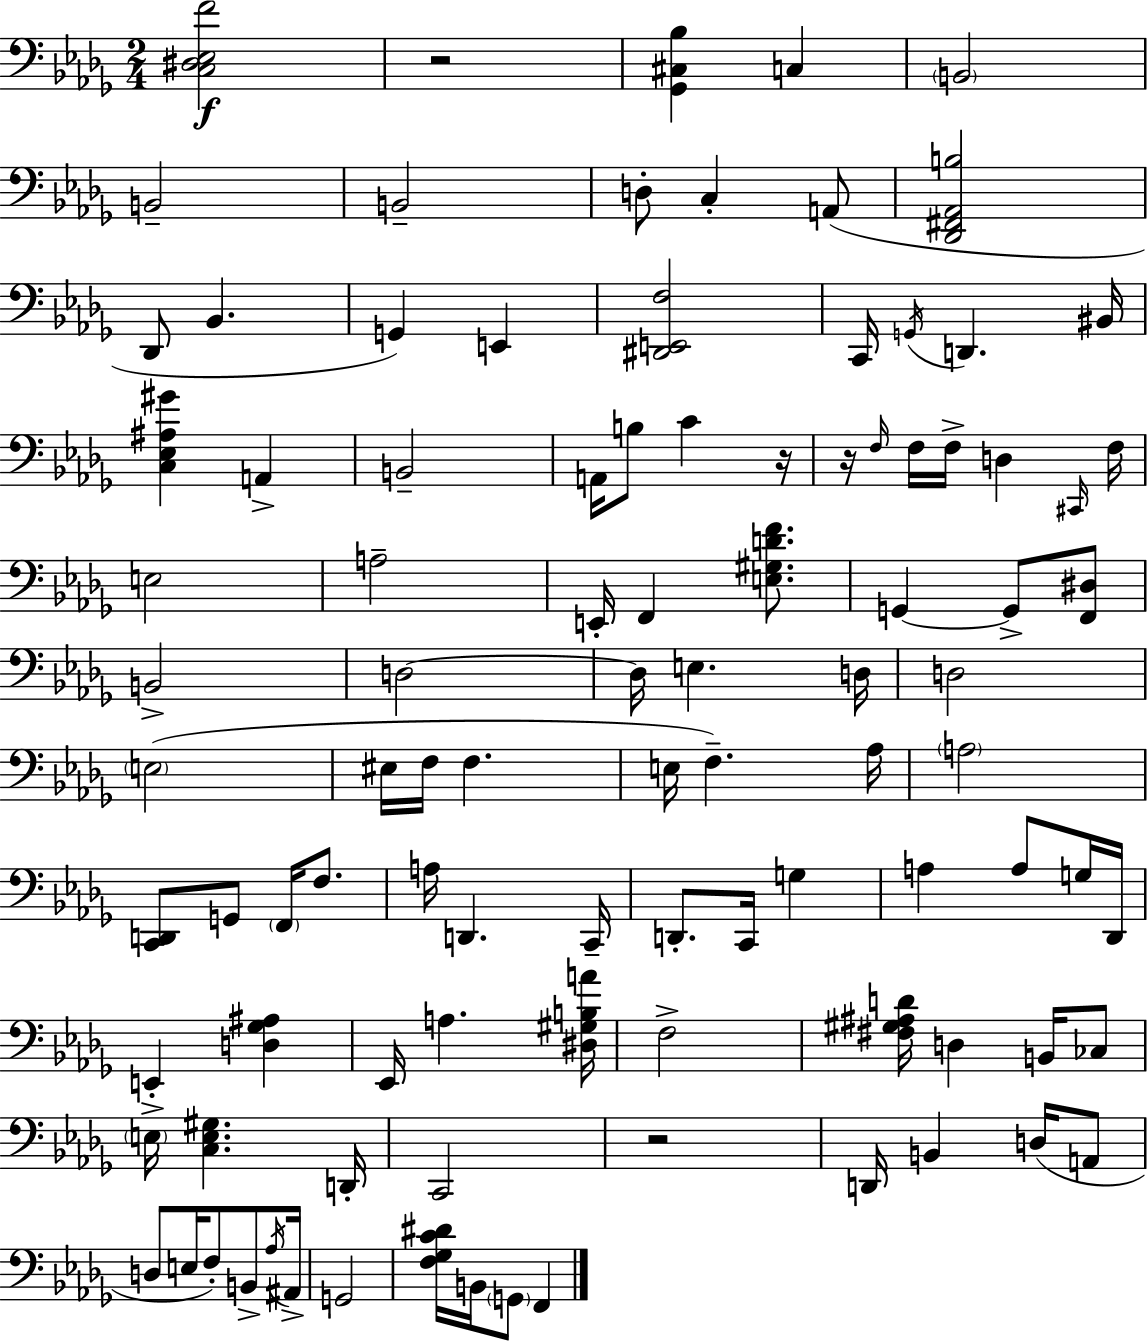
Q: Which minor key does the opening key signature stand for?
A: Bb minor